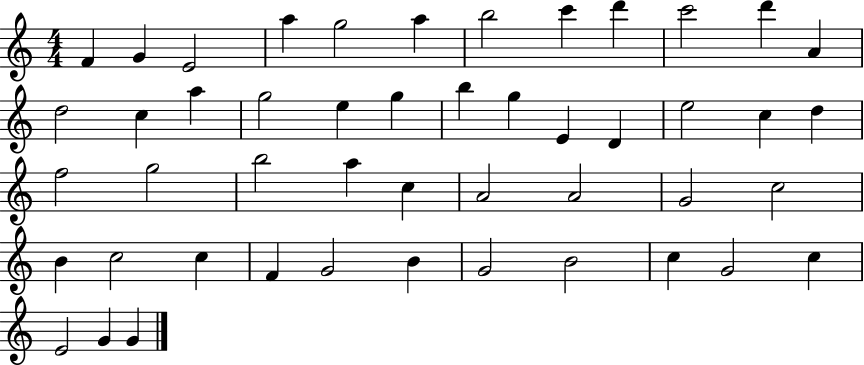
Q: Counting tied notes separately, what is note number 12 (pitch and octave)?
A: A4